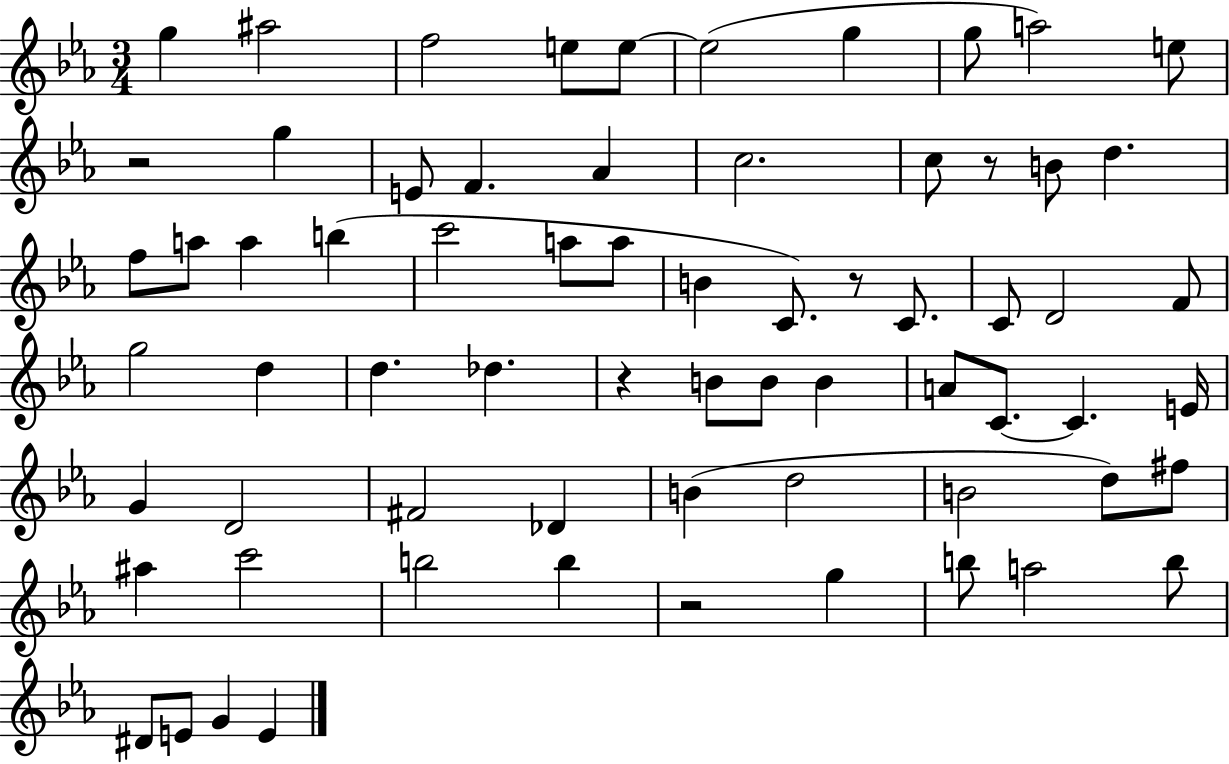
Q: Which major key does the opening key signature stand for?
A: Eb major